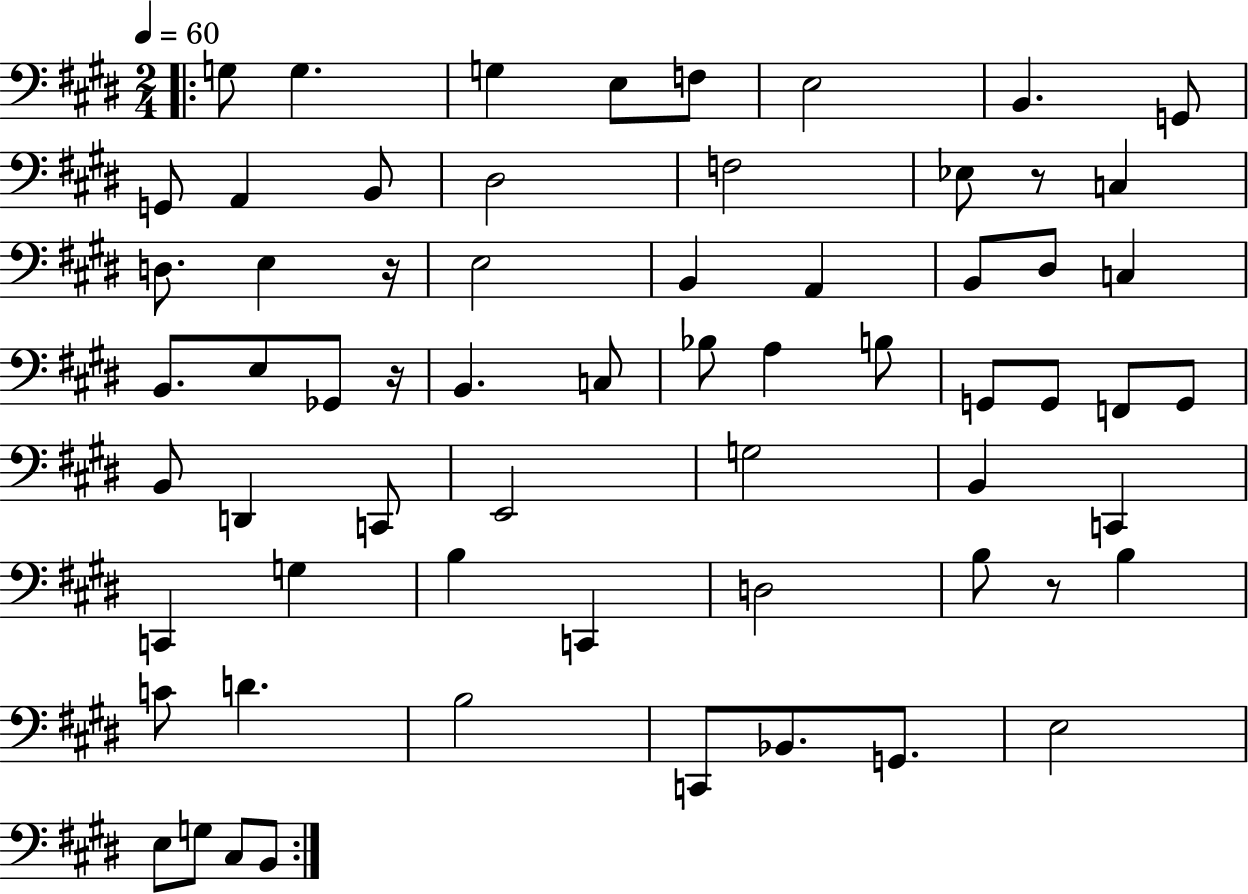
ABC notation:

X:1
T:
M:2/4
L:1/8
Q:1/4=60
K:E clef=bass
|: =G, =G,3 | =G,2 E, =F, | E,4 | B,,3 =G,, |
=G,, A,,2 B,, | D,4 | =F,4 | _E, z =C,2 |
=D,3/2 E,2 z/2 | E,4 | B,,2 A,,2 | B,, D, =C,2 |
B,,3/2 E, _G,, z/2 | B,,3 =C, | _B, A,2 =B, | =G,, =G,, =F,, =G,, |
B,, =D,,2 =C,, | E,,4 | =G,4 | B,,2 =C,,2 |
=C,,2 =G,2 | B,2 =C,,2 | =D,4 | B, z B,2 |
=C =D3 | B,4 | =C,, _B,,3/2 =G,,3/2 | E,4 |
E, =G, C, B,, :|